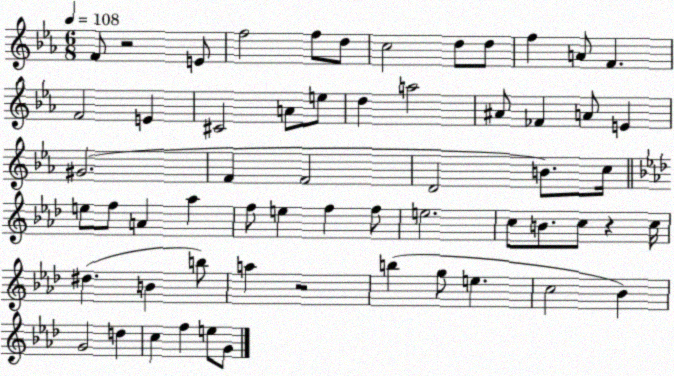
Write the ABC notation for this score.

X:1
T:
M:6/8
L:1/8
Q:1/4=108
K:Eb
F z4 =E | f4 f d | c4 d d | f2 =A F3 |
F4 =E2 | ^C4 =A =e | d2 =a4 | ^A _F2 =A =E2 |
(^G6 | F2 F4 | D4 =B3/2) c/2 ||
K:Ab
=e f =A2 _a2 | f =e2 f2 f | =e6 | c =B3/2 c z2 c/2 |
(^d3 =B2 =b) | =a2 z4 | (=b2 g =e3 | c4 B2) |
G4 =d2 | c2 f2 =e G |]